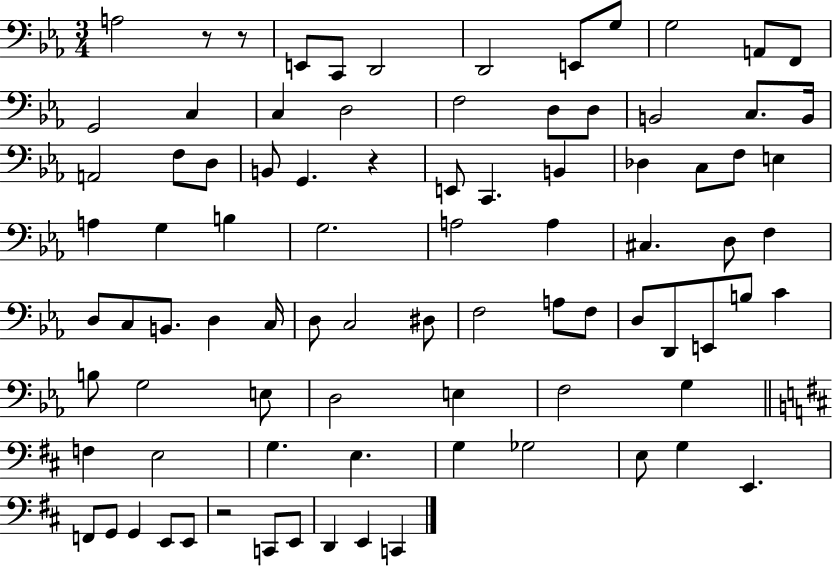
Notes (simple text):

A3/h R/e R/e E2/e C2/e D2/h D2/h E2/e G3/e G3/h A2/e F2/e G2/h C3/q C3/q D3/h F3/h D3/e D3/e B2/h C3/e. B2/s A2/h F3/e D3/e B2/e G2/q. R/q E2/e C2/q. B2/q Db3/q C3/e F3/e E3/q A3/q G3/q B3/q G3/h. A3/h A3/q C#3/q. D3/e F3/q D3/e C3/e B2/e. D3/q C3/s D3/e C3/h D#3/e F3/h A3/e F3/e D3/e D2/e E2/e B3/e C4/q B3/e G3/h E3/e D3/h E3/q F3/h G3/q F3/q E3/h G3/q. E3/q. G3/q Gb3/h E3/e G3/q E2/q. F2/e G2/e G2/q E2/e E2/e R/h C2/e E2/e D2/q E2/q C2/q